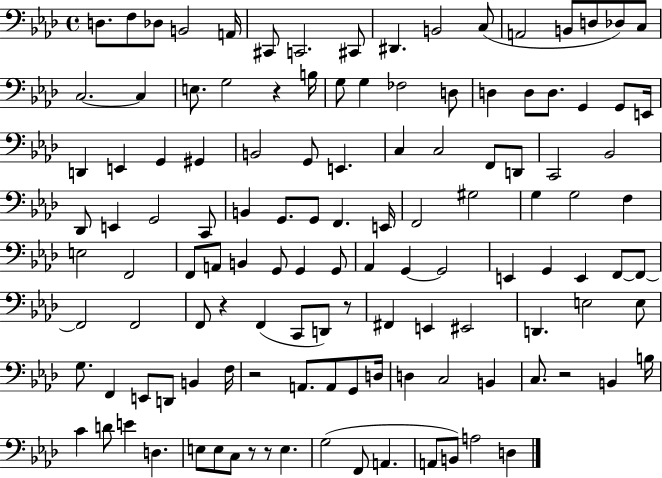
{
  \clef bass
  \time 4/4
  \defaultTimeSignature
  \key aes \major
  d8. f8 des8 b,2 a,16 | cis,8 c,2. cis,8 | dis,4. b,2 c8( | a,2 b,8 d8 des8) c8 | \break c2.~ c4 | e8. g2 r4 b16 | g8 g4 fes2 d8 | d4 d8 d8. g,4 g,8 e,16 | \break d,4 e,4 g,4 gis,4 | b,2 g,8 e,4. | c4 c2 f,8 d,8 | c,2 bes,2 | \break des,8 e,4 g,2 c,8 | b,4 g,8. g,8 f,4. e,16 | f,2 gis2 | g4 g2 f4 | \break e2 f,2 | f,8 a,8 b,4 g,8 g,4 g,8 | aes,4 g,4~ g,2 | e,4 g,4 e,4 f,8~ f,8~ | \break f,2 f,2 | f,8 r4 f,4( c,8 d,8) r8 | fis,4 e,4 eis,2 | d,4. e2 e8 | \break g8. f,4 e,8 d,8 b,4 f16 | r2 a,8. a,8 g,8 d16 | d4 c2 b,4 | c8. r2 b,4 b16 | \break c'4 d'8 e'4 d4. | e8 e8 c8 r8 r8 e4. | g2( f,8 a,4. | a,8 b,8) a2 d4 | \break \bar "|."
}